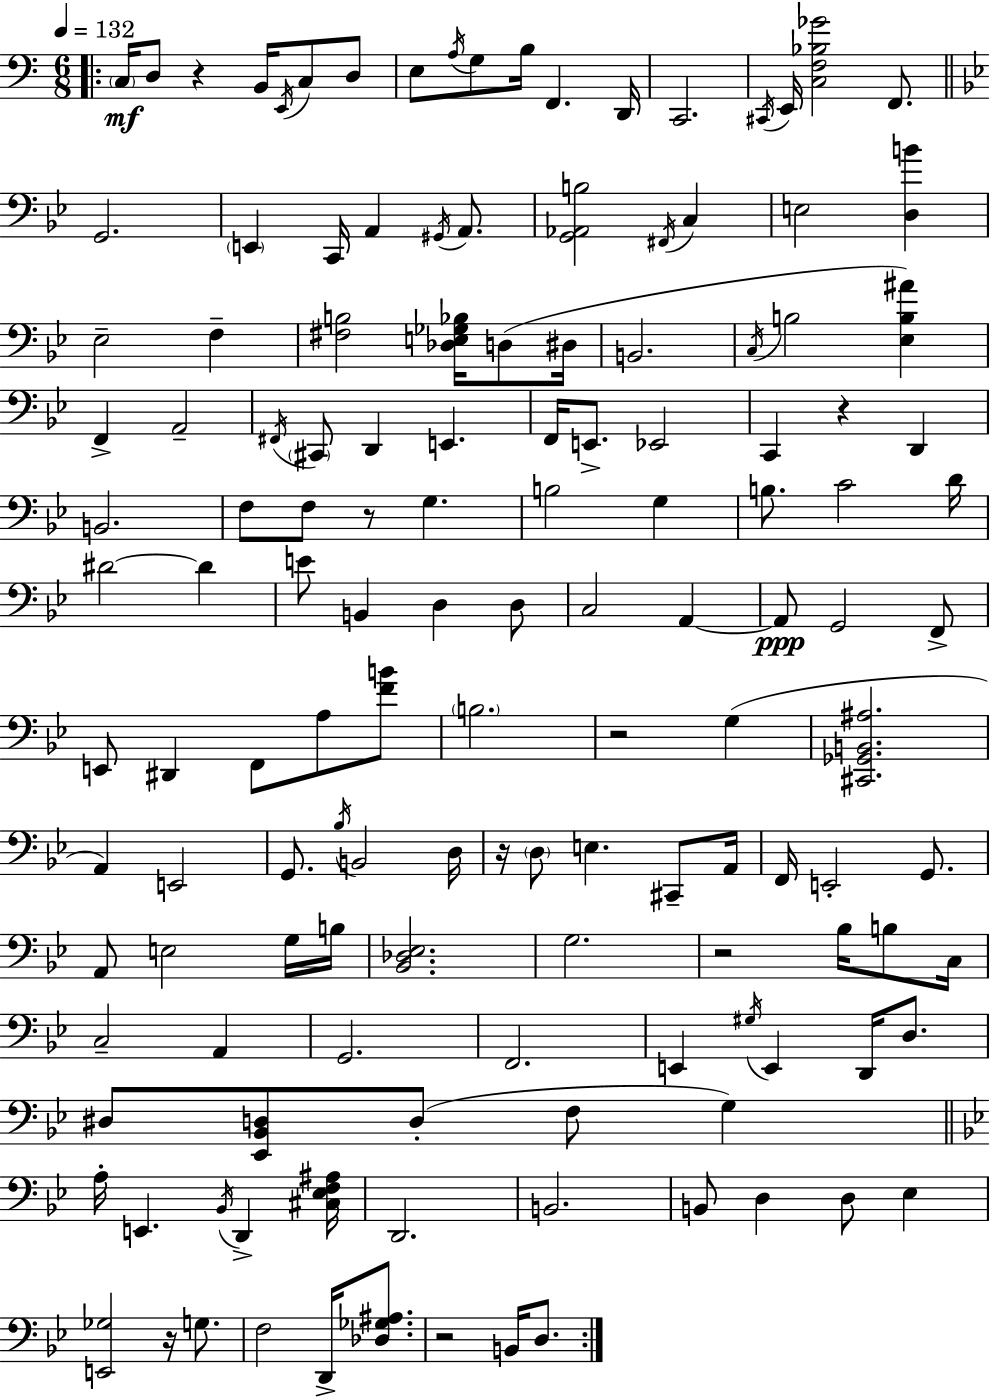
C3/s D3/e R/q B2/s {E2/s} C3/e D3/e E3/e {A3/s} G3/e B3/s F2/q. D2/s C2/h. {C#2/s} E2/s [C3,F3,Bb3,Gb4]/h F2/e. G2/h. E2/q C2/s A2/q {G#2/s} A2/e. [G2,Ab2,B3]/h {F#2/s} C3/q E3/h [D3,B4]/q Eb3/h F3/q [F#3,B3]/h [Db3,E3,Gb3,Bb3]/s D3/e D#3/s B2/h. {C3/s} B3/h [Eb3,B3,A#4]/q F2/q A2/h {F#2/s} C#2/e D2/q E2/q. F2/s E2/e. Eb2/h C2/q R/q D2/q B2/h. F3/e F3/e R/e G3/q. B3/h G3/q B3/e. C4/h D4/s D#4/h D#4/q E4/e B2/q D3/q D3/e C3/h A2/q A2/e G2/h F2/e E2/e D#2/q F2/e A3/e [F4,B4]/e B3/h. R/h G3/q [C#2,Gb2,B2,A#3]/h. A2/q E2/h G2/e. {Bb3/s} B2/h D3/s R/s D3/e E3/q. C#2/e A2/s F2/s E2/h G2/e. A2/e E3/h G3/s B3/s [Bb2,Db3,Eb3]/h. G3/h. R/h Bb3/s B3/e C3/s C3/h A2/q G2/h. F2/h. E2/q {G#3/s} E2/q D2/s D3/e. D#3/e [Eb2,Bb2,D3]/e D3/e F3/e G3/q A3/s E2/q. {Bb2/s} D2/q [C#3,Eb3,F3,A#3]/s D2/h. B2/h. B2/e D3/q D3/e Eb3/q [E2,Gb3]/h R/s G3/e. F3/h D2/s [Db3,Gb3,A#3]/e. R/h B2/s D3/e.